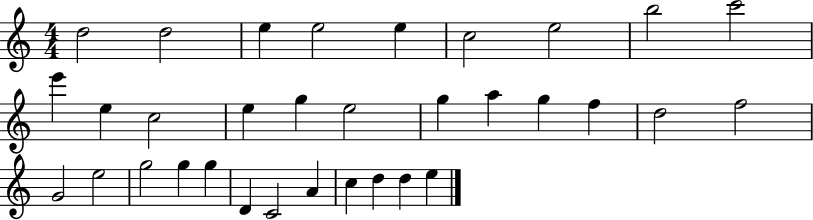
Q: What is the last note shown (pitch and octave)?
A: E5